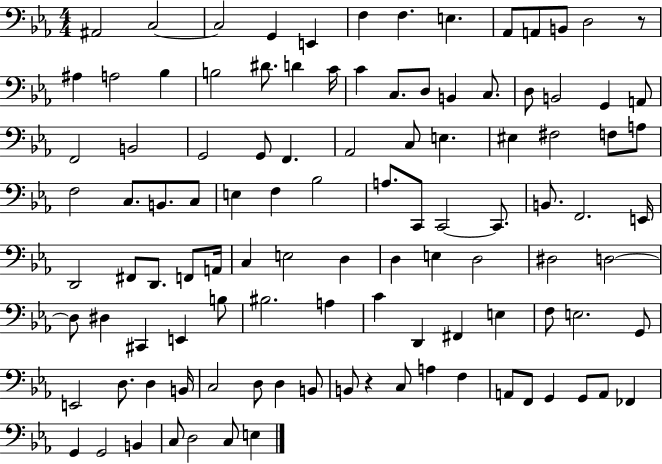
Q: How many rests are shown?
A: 2